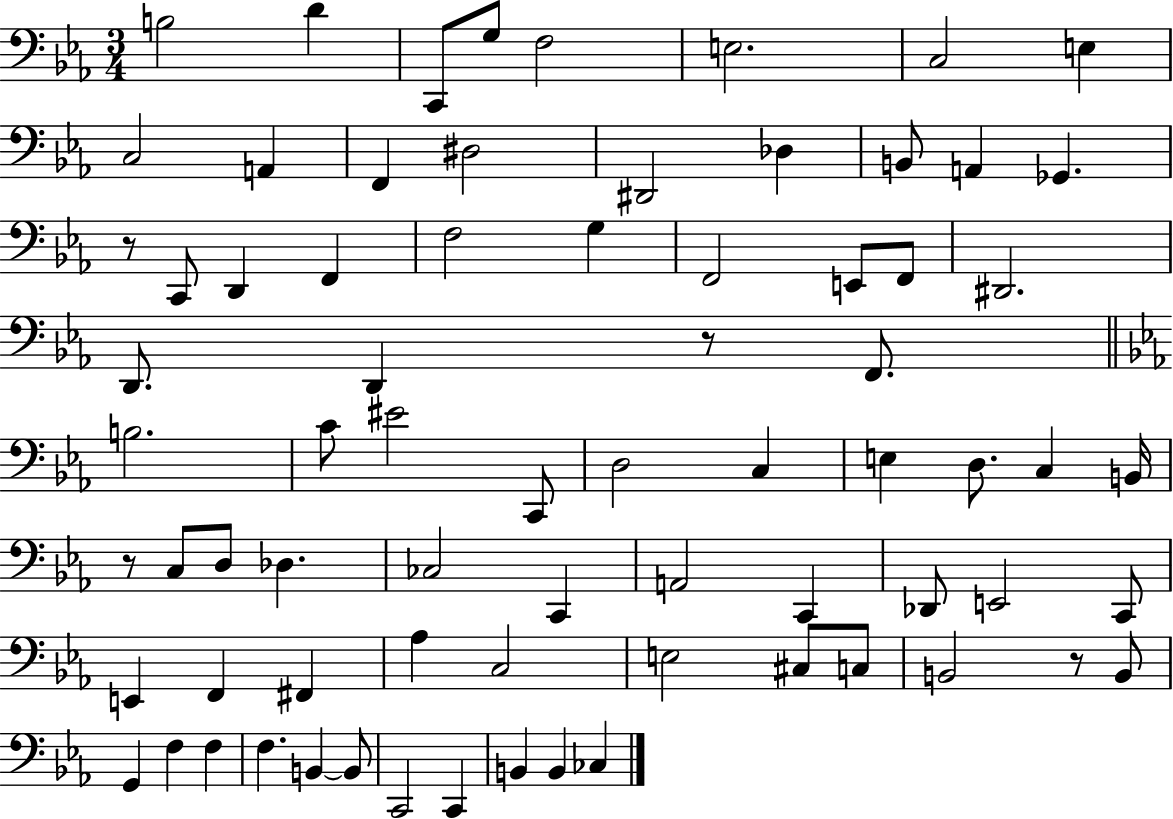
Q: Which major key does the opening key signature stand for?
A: Eb major